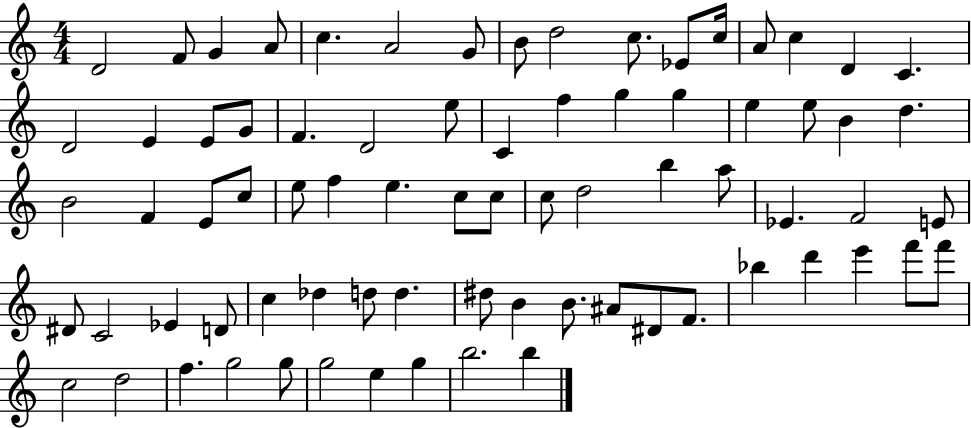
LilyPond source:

{
  \clef treble
  \numericTimeSignature
  \time 4/4
  \key c \major
  d'2 f'8 g'4 a'8 | c''4. a'2 g'8 | b'8 d''2 c''8. ees'8 c''16 | a'8 c''4 d'4 c'4. | \break d'2 e'4 e'8 g'8 | f'4. d'2 e''8 | c'4 f''4 g''4 g''4 | e''4 e''8 b'4 d''4. | \break b'2 f'4 e'8 c''8 | e''8 f''4 e''4. c''8 c''8 | c''8 d''2 b''4 a''8 | ees'4. f'2 e'8 | \break dis'8 c'2 ees'4 d'8 | c''4 des''4 d''8 d''4. | dis''8 b'4 b'8. ais'8 dis'8 f'8. | bes''4 d'''4 e'''4 f'''8 f'''8 | \break c''2 d''2 | f''4. g''2 g''8 | g''2 e''4 g''4 | b''2. b''4 | \break \bar "|."
}